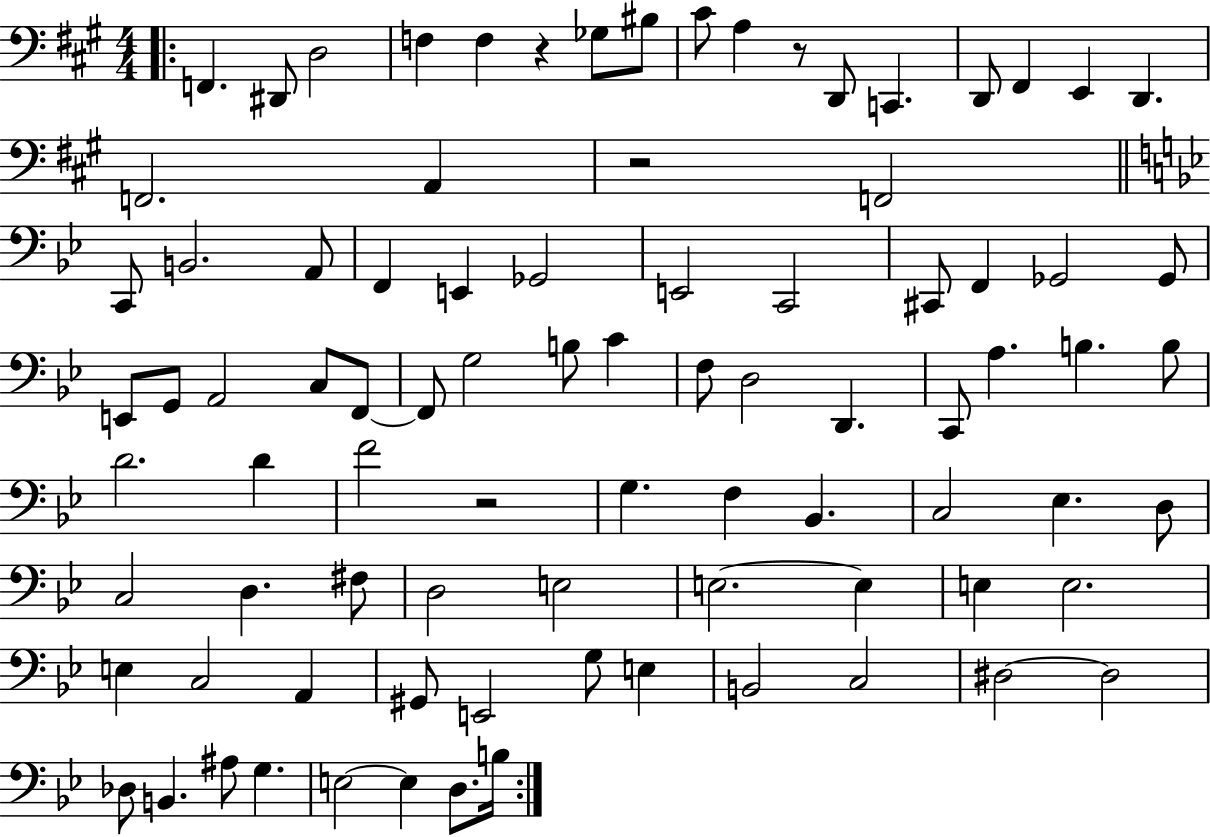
X:1
T:
M:4/4
L:1/8
K:A clef=bass
|: =F,,3 ^D,, =D,4 | =F,2 =F,2 z2 _G, ^B, | C A,2 z D,, =C,,3 | D,, F,,2 E,,2 D,,3 |
=F,,6 A,,2 | z4 =F,,4 ||
K:Bb clef=bass
C,, =B,,6 A,, | F,,2 =E,,2 _G,,4 | =E,,4 C,,4 | ^C,, F,,2 _G,,4 _G,, |
=E,, G,, A,,4 C, F,,- | F,, G,4 =B, C2 | F, D,4 D,,3 | C,, A,3 =B,3 =B, |
D6 D2 | F4 z4 | G,3 F,2 B,,3 | C,4 E,3 D, |
C,4 D,3 ^F, | D,4 =E,4 | =E,6- =E,2 | =E,2 =E,6 |
=E,2 C,4 A,,2 | ^G,, =E,,4 =G, =E,2 | =B,,4 C,4 | ^D,4- ^D,4 |
_D, =B,,3 ^A, G,3 | =E,4- =E,2 D,3/2 =B,/2 :|